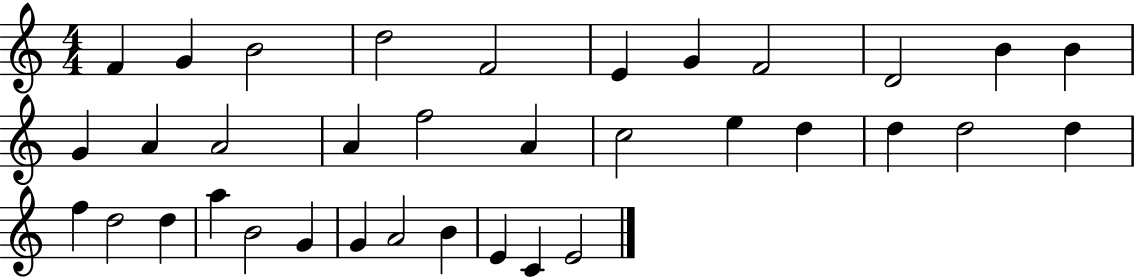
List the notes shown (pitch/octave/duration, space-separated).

F4/q G4/q B4/h D5/h F4/h E4/q G4/q F4/h D4/h B4/q B4/q G4/q A4/q A4/h A4/q F5/h A4/q C5/h E5/q D5/q D5/q D5/h D5/q F5/q D5/h D5/q A5/q B4/h G4/q G4/q A4/h B4/q E4/q C4/q E4/h